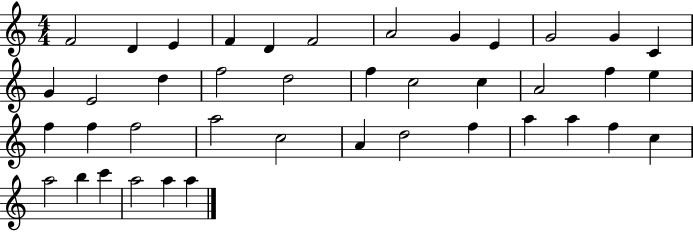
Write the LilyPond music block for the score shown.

{
  \clef treble
  \numericTimeSignature
  \time 4/4
  \key c \major
  f'2 d'4 e'4 | f'4 d'4 f'2 | a'2 g'4 e'4 | g'2 g'4 c'4 | \break g'4 e'2 d''4 | f''2 d''2 | f''4 c''2 c''4 | a'2 f''4 e''4 | \break f''4 f''4 f''2 | a''2 c''2 | a'4 d''2 f''4 | a''4 a''4 f''4 c''4 | \break a''2 b''4 c'''4 | a''2 a''4 a''4 | \bar "|."
}